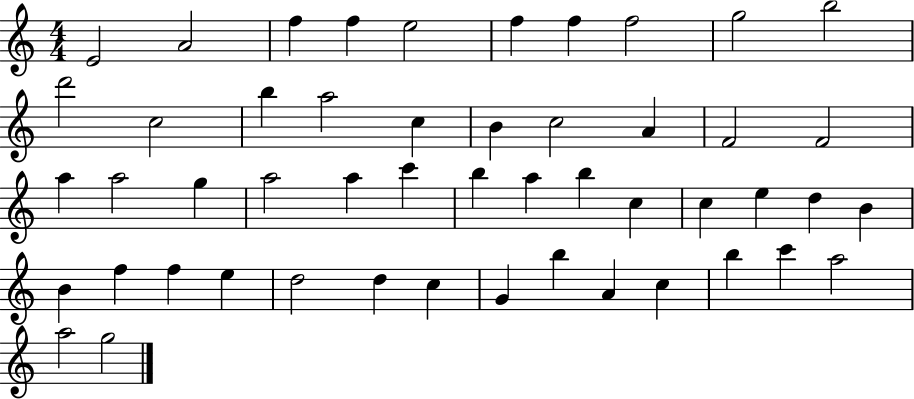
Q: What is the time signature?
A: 4/4